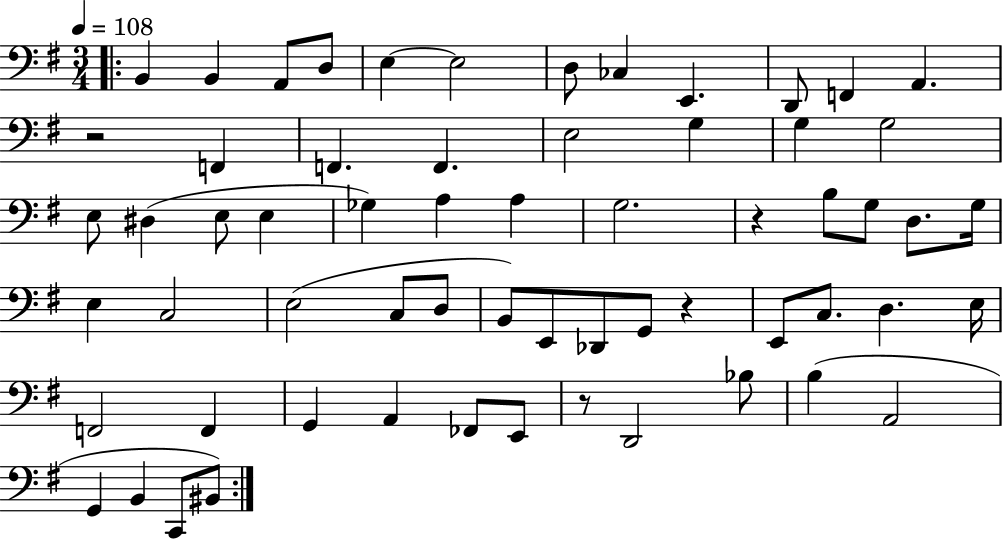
{
  \clef bass
  \numericTimeSignature
  \time 3/4
  \key g \major
  \tempo 4 = 108
  \repeat volta 2 { \bar ".|:" b,4 b,4 a,8 d8 | e4~ e2 | d8 ces4 e,4. | d,8 f,4 a,4. | \break r2 f,4 | f,4. f,4. | e2 g4 | g4 g2 | \break e8 dis4( e8 e4 | ges4) a4 a4 | g2. | r4 b8 g8 d8. g16 | \break e4 c2 | e2( c8 d8 | b,8) e,8 des,8 g,8 r4 | e,8 c8. d4. e16 | \break f,2 f,4 | g,4 a,4 fes,8 e,8 | r8 d,2 bes8 | b4( a,2 | \break g,4 b,4 c,8 bis,8) | }
}